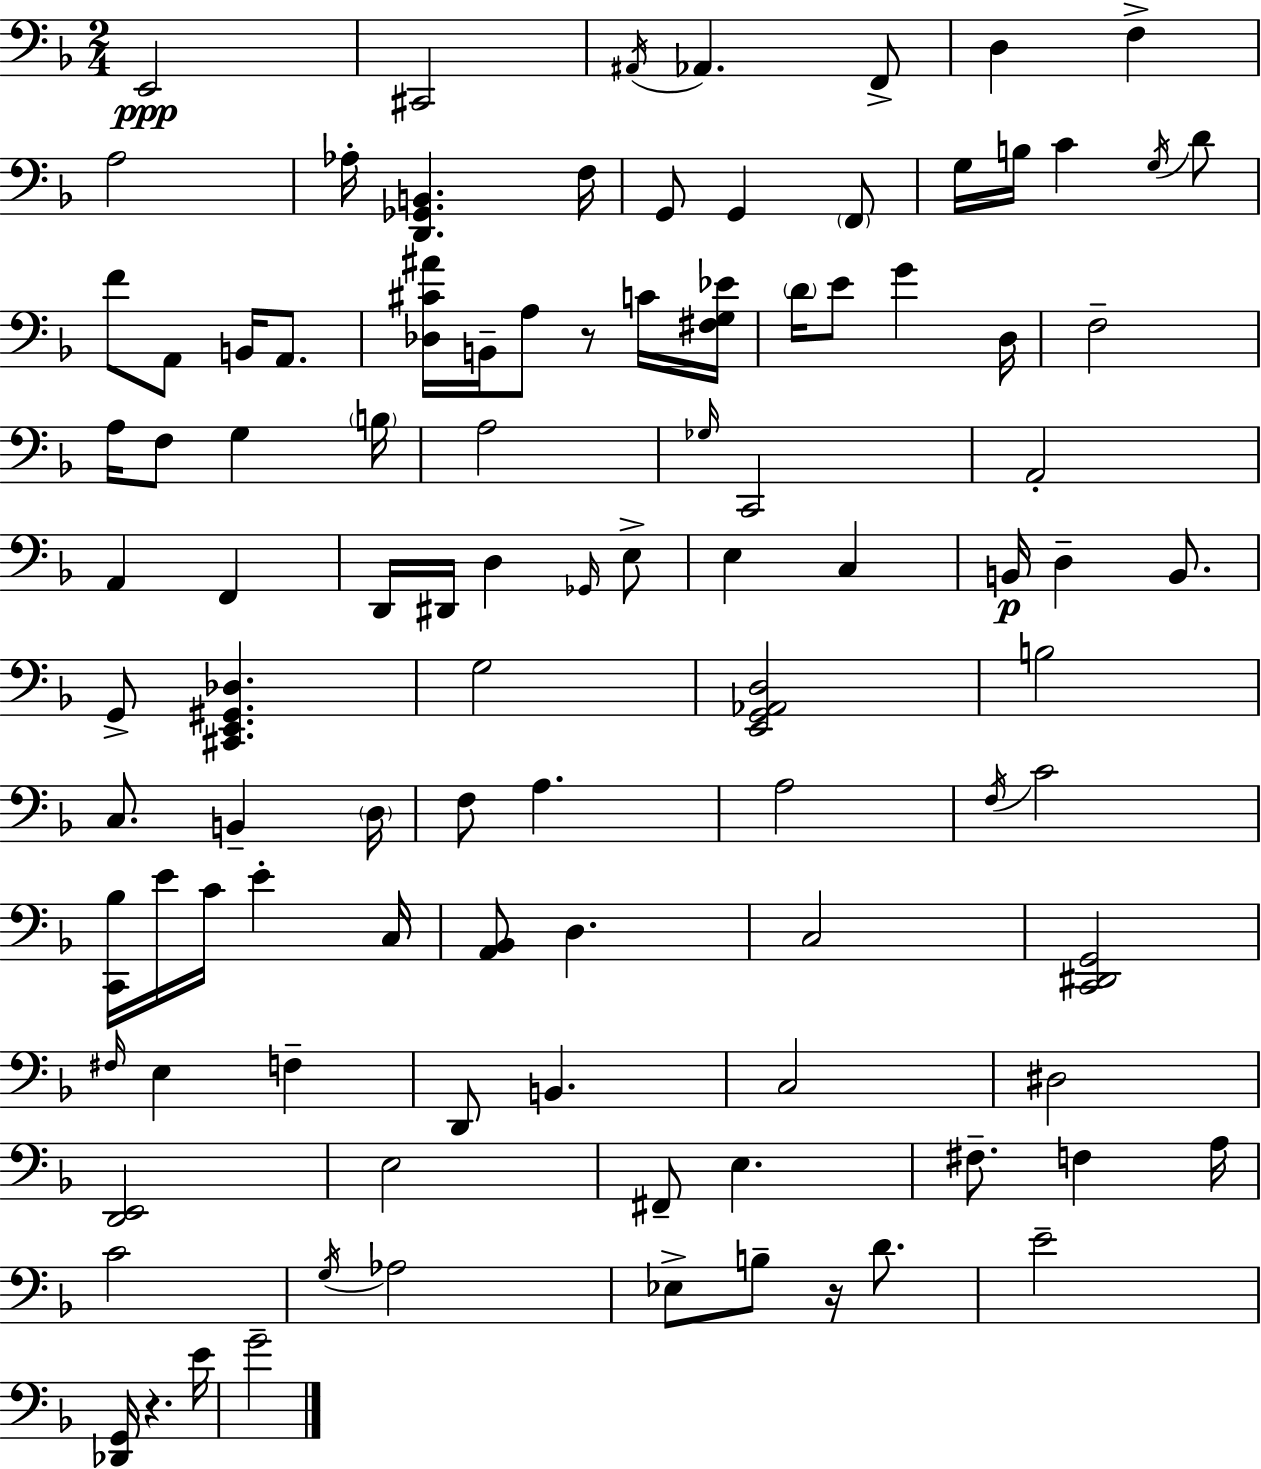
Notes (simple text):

E2/h C#2/h {A#2/s} Ab2/q. F2/e D3/q F3/q A3/h Ab3/s [D2,Gb2,B2]/q. F3/s G2/e G2/q F2/e G3/s B3/s C4/q {G3/s} D4/e F4/e A2/e B2/s A2/e. [Db3,C#4,A#4]/s B2/s A3/e R/e C4/s [F#3,G3,Eb4]/s D4/s E4/e G4/q D3/s F3/h A3/s F3/e G3/q B3/s A3/h {Gb3/s} C2/h A2/h A2/q F2/q D2/s D#2/s D3/q {Gb2/s} E3/e E3/q C3/q B2/s D3/q B2/e. G2/e [C#2,E2,G#2,Db3]/q. G3/h [E2,G2,Ab2,D3]/h B3/h C3/e. B2/q D3/s F3/e A3/q. A3/h {F3/s} C4/h [C2,Bb3]/s E4/s C4/s E4/q C3/s [A2,Bb2]/e D3/q. C3/h [C2,D#2,G2]/h {F#3/s} E3/q F3/q D2/e B2/q. C3/h D#3/h [D2,E2]/h E3/h F#2/e E3/q. F#3/e. F3/q A3/s C4/h {G3/s} Ab3/h Eb3/e B3/e R/s D4/e. E4/h [Db2,G2]/s R/q. E4/s G4/h